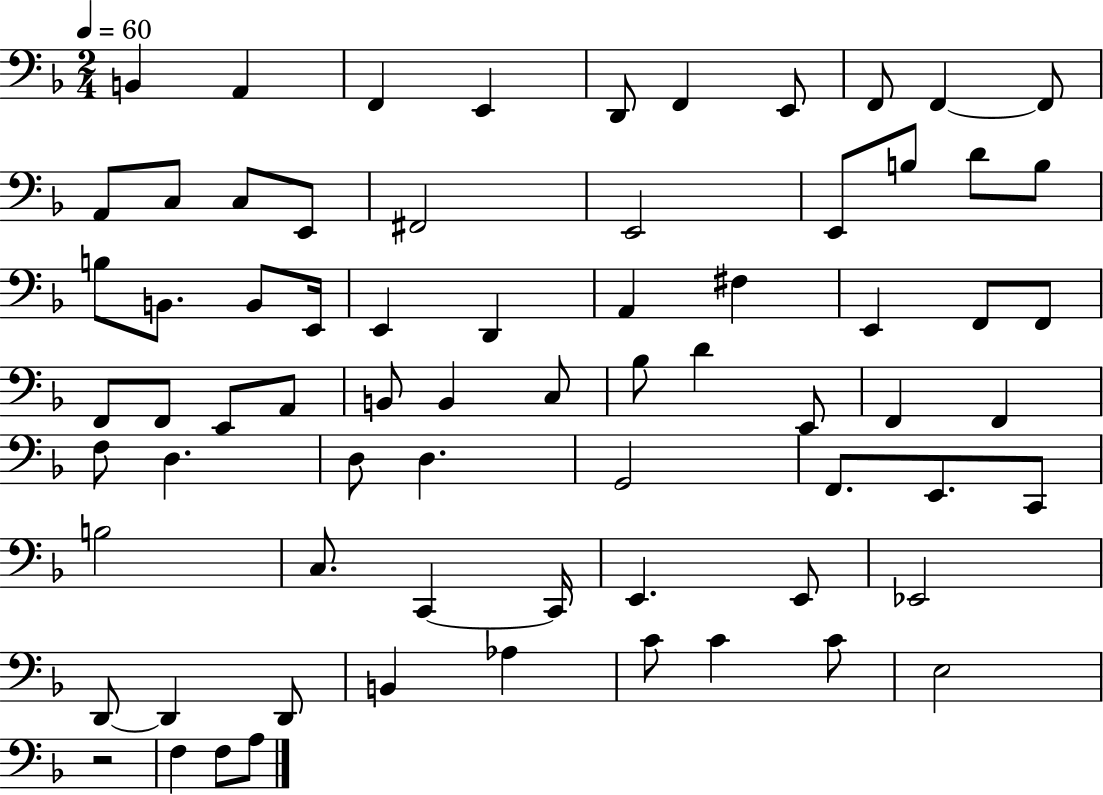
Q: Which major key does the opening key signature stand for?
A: F major